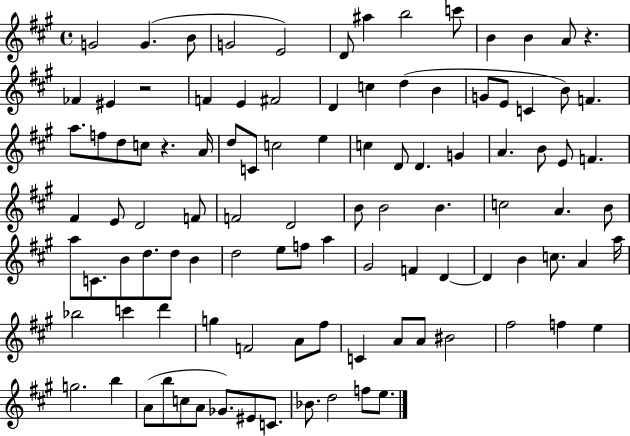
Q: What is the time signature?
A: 4/4